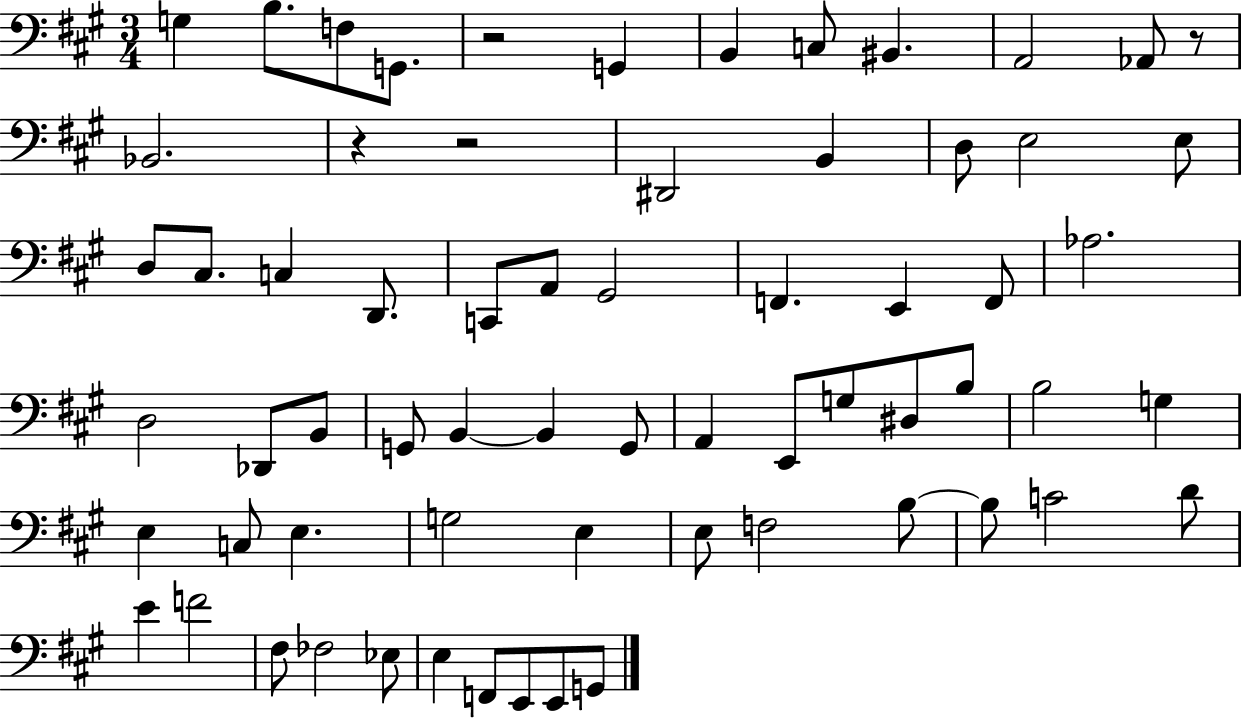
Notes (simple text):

G3/q B3/e. F3/e G2/e. R/h G2/q B2/q C3/e B#2/q. A2/h Ab2/e R/e Bb2/h. R/q R/h D#2/h B2/q D3/e E3/h E3/e D3/e C#3/e. C3/q D2/e. C2/e A2/e G#2/h F2/q. E2/q F2/e Ab3/h. D3/h Db2/e B2/e G2/e B2/q B2/q G2/e A2/q E2/e G3/e D#3/e B3/e B3/h G3/q E3/q C3/e E3/q. G3/h E3/q E3/e F3/h B3/e B3/e C4/h D4/e E4/q F4/h F#3/e Fb3/h Eb3/e E3/q F2/e E2/e E2/e G2/e